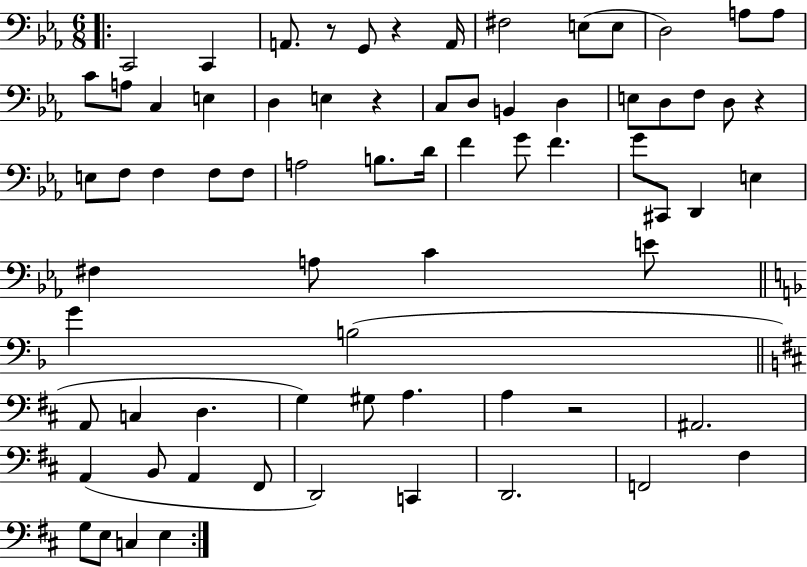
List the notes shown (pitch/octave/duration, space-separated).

C2/h C2/q A2/e. R/e G2/e R/q A2/s F#3/h E3/e E3/e D3/h A3/e A3/e C4/e A3/e C3/q E3/q D3/q E3/q R/q C3/e D3/e B2/q D3/q E3/e D3/e F3/e D3/e R/q E3/e F3/e F3/q F3/e F3/e A3/h B3/e. D4/s F4/q G4/e F4/q. G4/e C#2/e D2/q E3/q F#3/q A3/e C4/q E4/e G4/q B3/h A2/e C3/q D3/q. G3/q G#3/e A3/q. A3/q R/h A#2/h. A2/q B2/e A2/q F#2/e D2/h C2/q D2/h. F2/h F#3/q G3/e E3/e C3/q E3/q